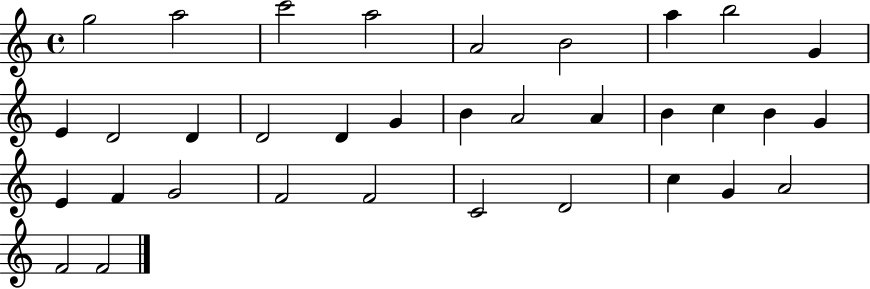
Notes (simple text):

G5/h A5/h C6/h A5/h A4/h B4/h A5/q B5/h G4/q E4/q D4/h D4/q D4/h D4/q G4/q B4/q A4/h A4/q B4/q C5/q B4/q G4/q E4/q F4/q G4/h F4/h F4/h C4/h D4/h C5/q G4/q A4/h F4/h F4/h